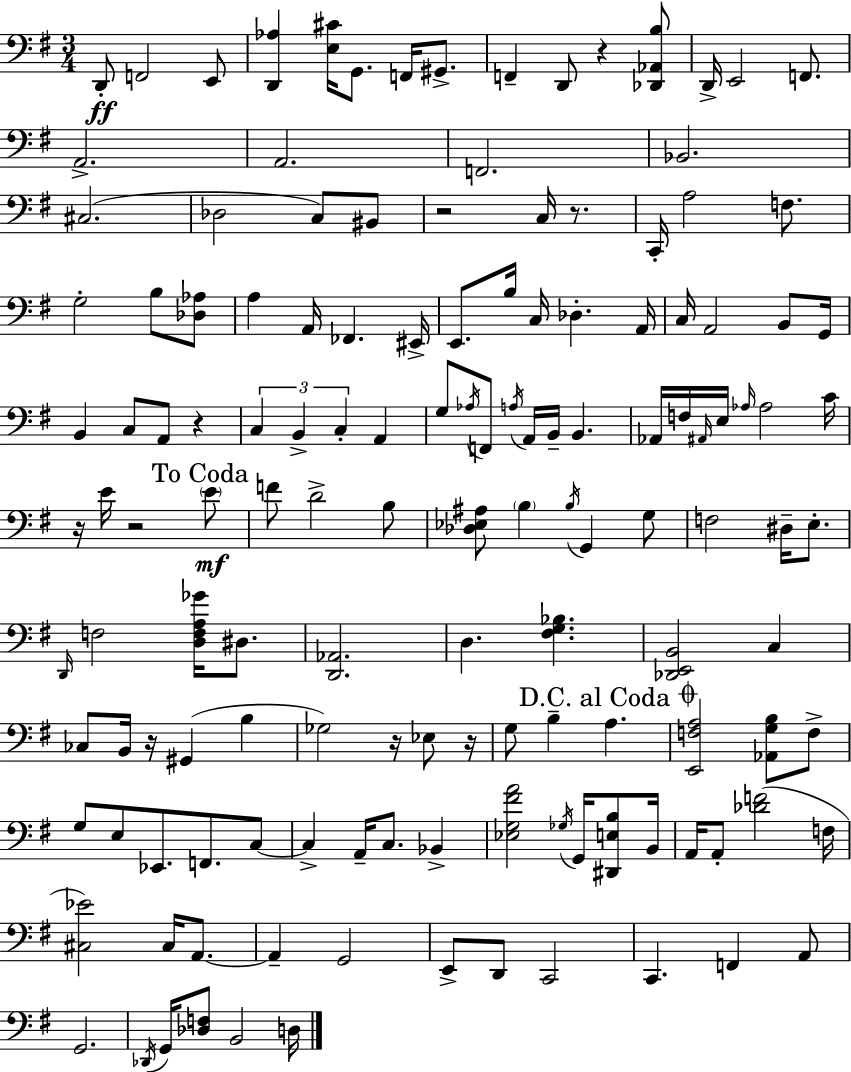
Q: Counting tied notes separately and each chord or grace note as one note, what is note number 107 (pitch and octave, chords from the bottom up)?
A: [Eb3,G3,F#4,A4]